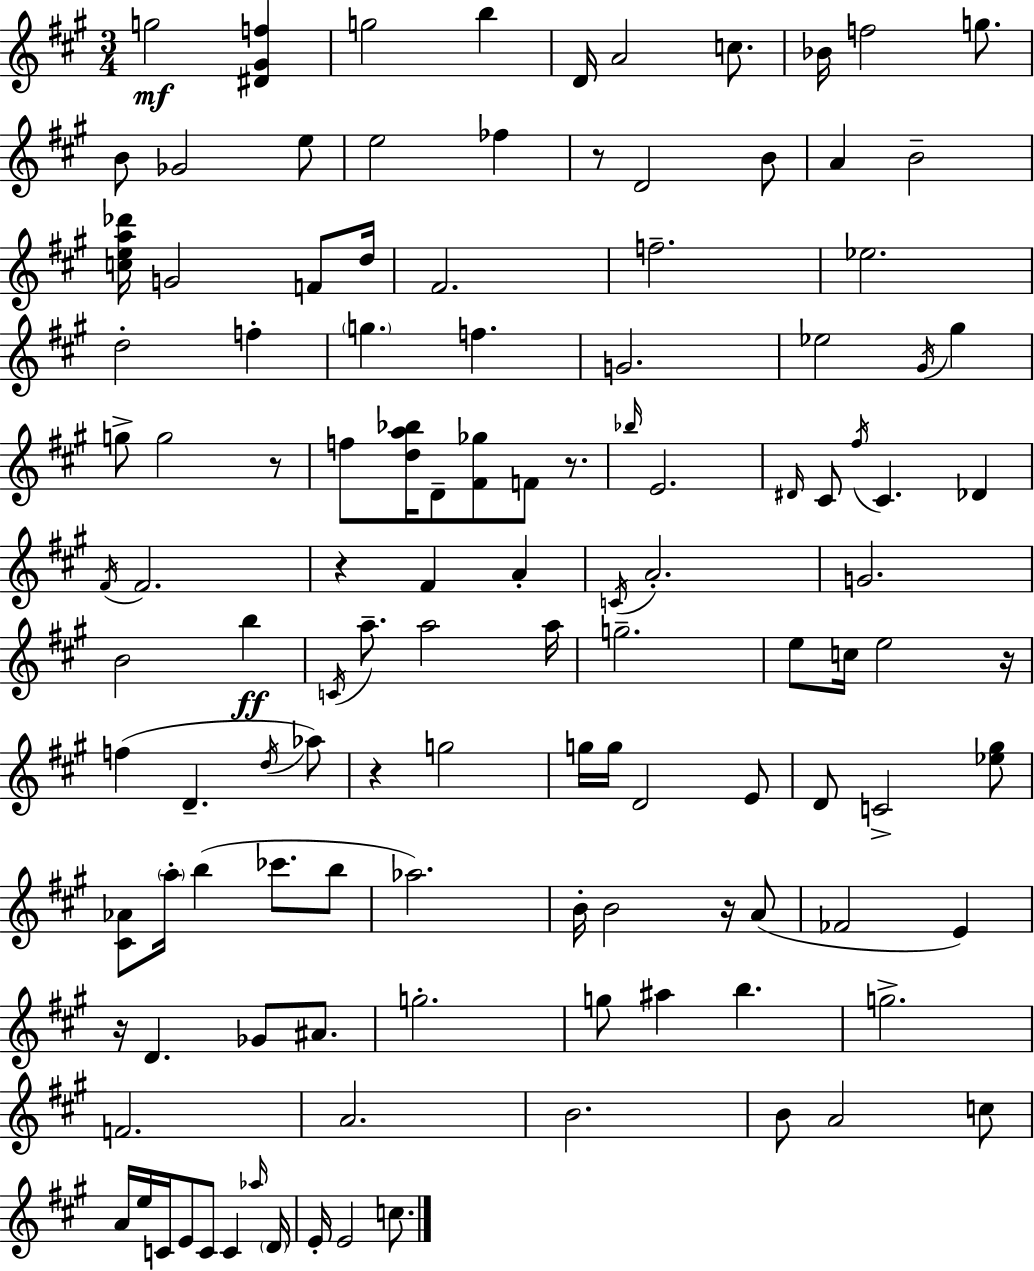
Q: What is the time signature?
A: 3/4